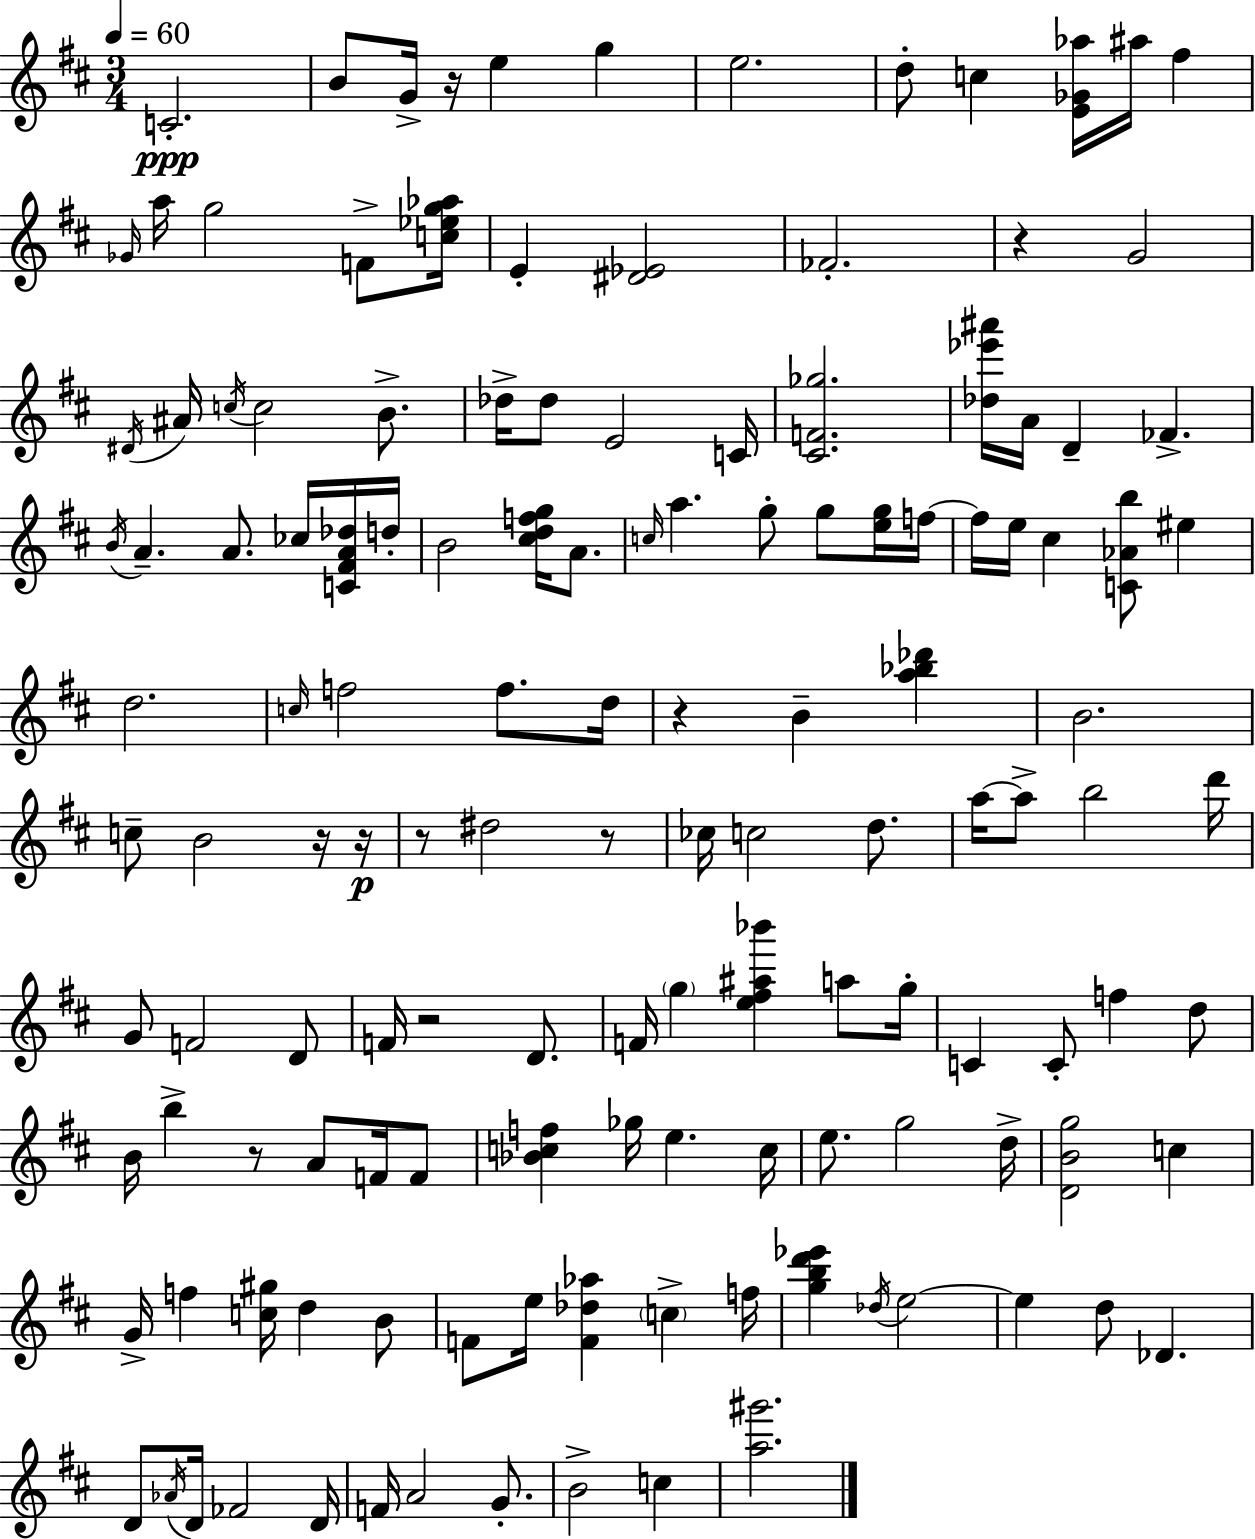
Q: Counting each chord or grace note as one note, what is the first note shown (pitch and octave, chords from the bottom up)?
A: C4